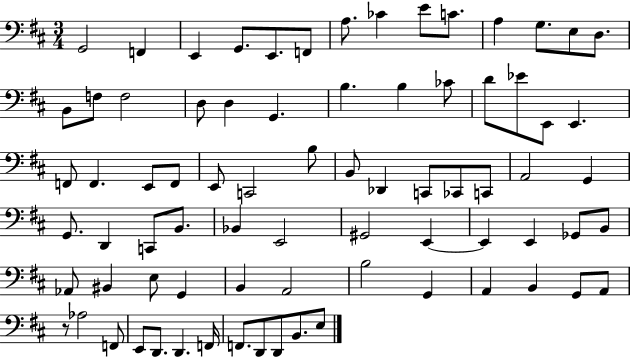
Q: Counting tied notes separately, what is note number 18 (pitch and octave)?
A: D3